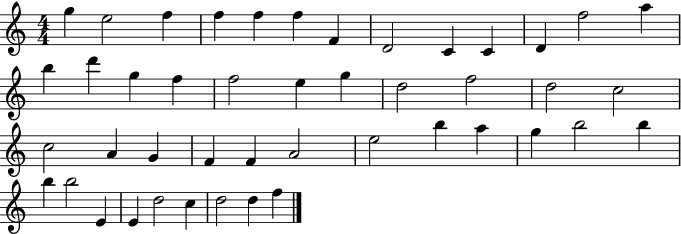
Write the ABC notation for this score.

X:1
T:
M:4/4
L:1/8
K:C
g2 e4 f2 | f2 f2 f2 F2 | D4 C2 C2 | D2 f4 a2 |
b2 d'2 g2 f2 | f4 e2 g2 | d4 f4 | d4 c4 |
c4 A2 G2 | F2 F2 A4 | e4 b2 a2 | g2 b4 b2 |
b2 b4 E2 | E2 d4 c2 | d4 d2 f2 |]